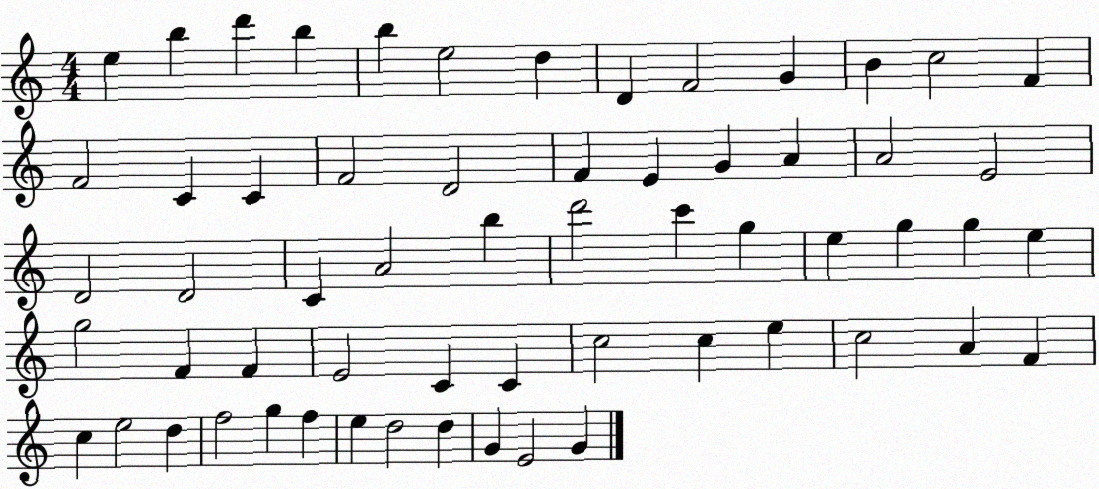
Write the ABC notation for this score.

X:1
T:
M:4/4
L:1/8
K:C
e2 b2 d'2 b2 | b2 e4 d2 | D2 F4 G2 | B2 c4 F2 |
F4 C2 C2 | F4 D4 | F2 E2 G2 A2 | A4 E4 |
D4 D4 | C2 A4 b2 | d'4 c'2 g2 | e2 g2 g2 e2 |
g4 F2 F2 | E4 C2 C2 | c4 c2 e2 | c4 A2 F2 |
c2 e4 d2 | f4 g2 f2 | e2 d4 d2 | G2 E4 G2 |]